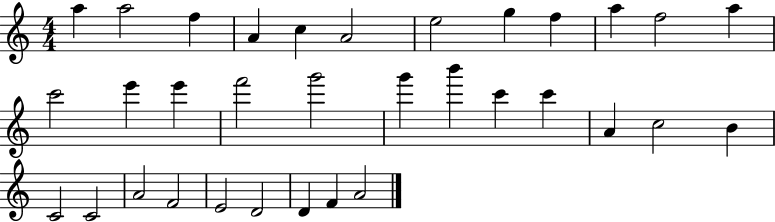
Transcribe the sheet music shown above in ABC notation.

X:1
T:
M:4/4
L:1/8
K:C
a2 a4 f2 | A2 c2 A4 | e4 g2 f2 | a2 f4 a2 |
c'4 e'2 e'2 | f'4 g'4 | g'2 b'2 c'2 c'2 | A2 c4 B2 |
C4 C4 | A4 F4 | E4 D4 | D2 F2 A4 |]